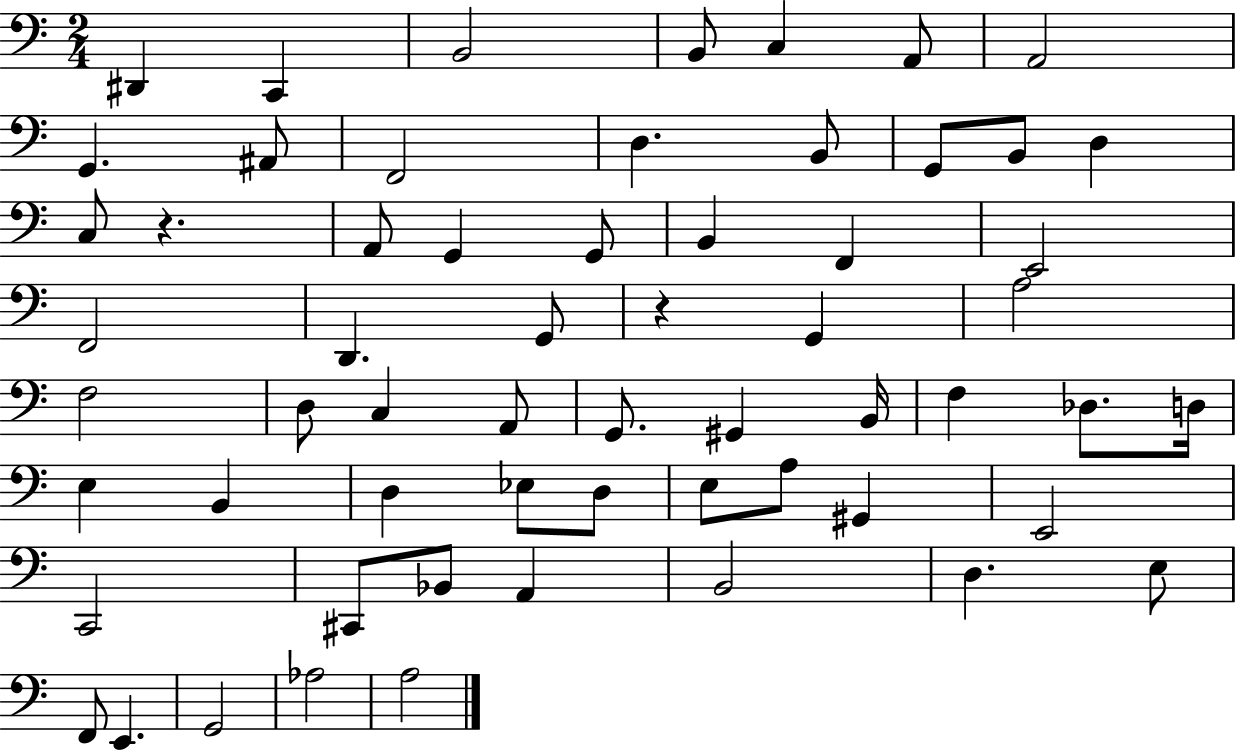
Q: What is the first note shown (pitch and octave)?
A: D#2